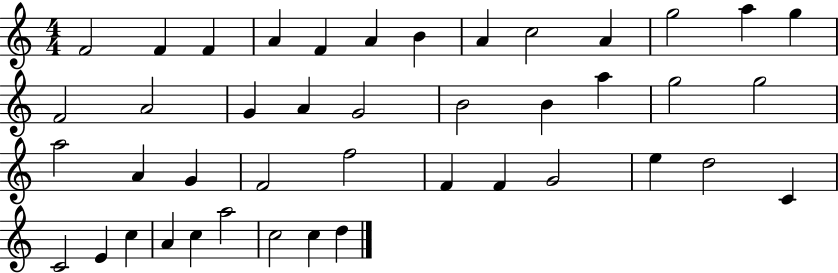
{
  \clef treble
  \numericTimeSignature
  \time 4/4
  \key c \major
  f'2 f'4 f'4 | a'4 f'4 a'4 b'4 | a'4 c''2 a'4 | g''2 a''4 g''4 | \break f'2 a'2 | g'4 a'4 g'2 | b'2 b'4 a''4 | g''2 g''2 | \break a''2 a'4 g'4 | f'2 f''2 | f'4 f'4 g'2 | e''4 d''2 c'4 | \break c'2 e'4 c''4 | a'4 c''4 a''2 | c''2 c''4 d''4 | \bar "|."
}